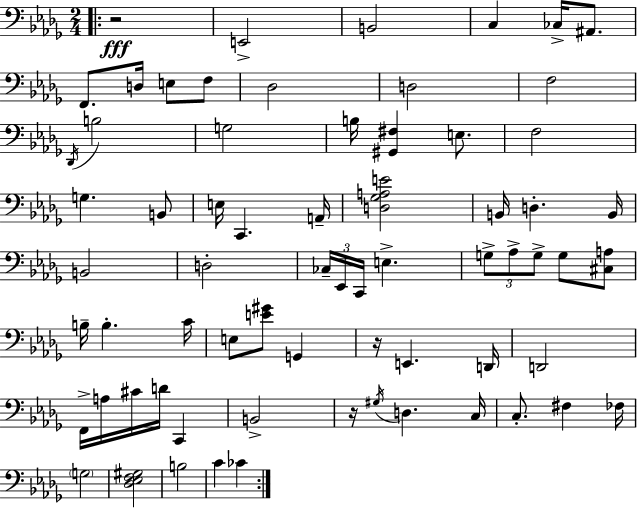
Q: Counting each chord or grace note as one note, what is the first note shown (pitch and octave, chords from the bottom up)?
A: E2